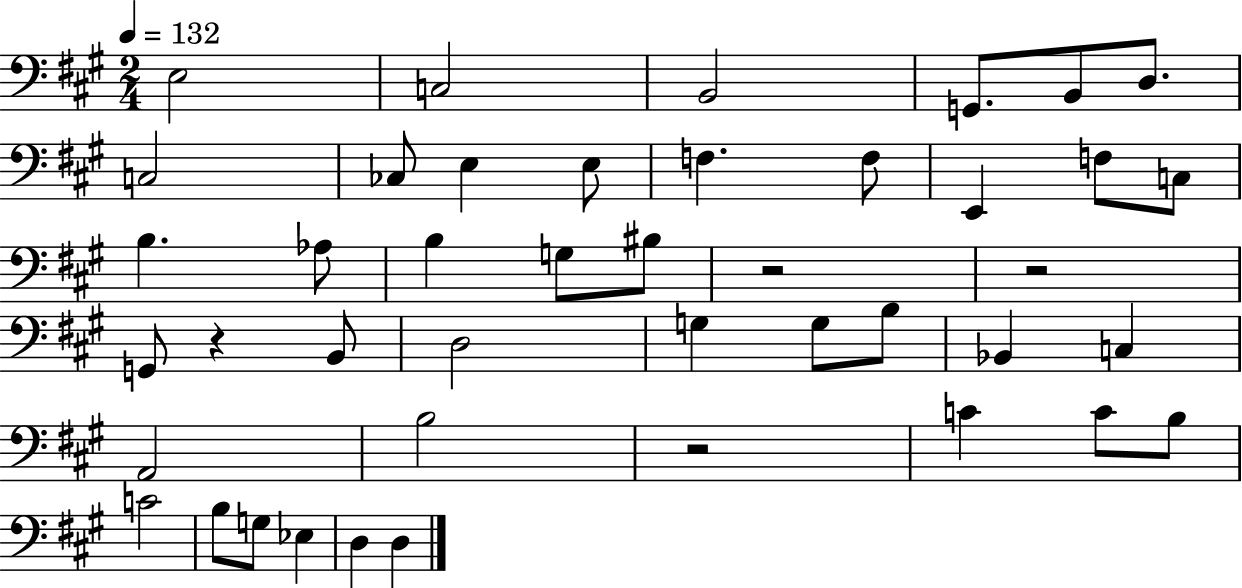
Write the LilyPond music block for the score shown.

{
  \clef bass
  \numericTimeSignature
  \time 2/4
  \key a \major
  \tempo 4 = 132
  e2 | c2 | b,2 | g,8. b,8 d8. | \break c2 | ces8 e4 e8 | f4. f8 | e,4 f8 c8 | \break b4. aes8 | b4 g8 bis8 | r2 | r2 | \break g,8 r4 b,8 | d2 | g4 g8 b8 | bes,4 c4 | \break a,2 | b2 | r2 | c'4 c'8 b8 | \break c'2 | b8 g8 ees4 | d4 d4 | \bar "|."
}